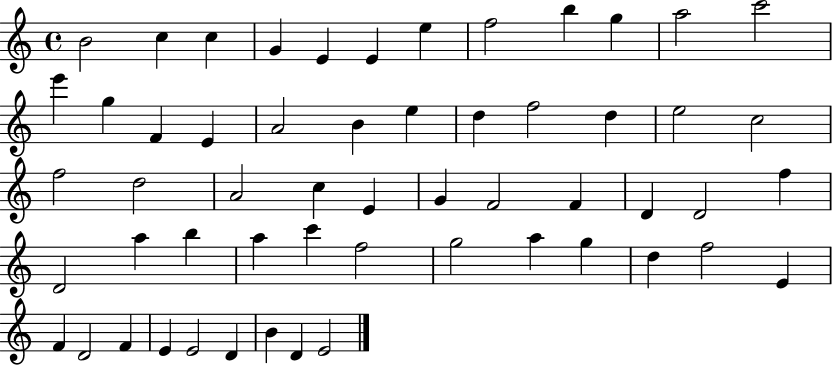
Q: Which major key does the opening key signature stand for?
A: C major